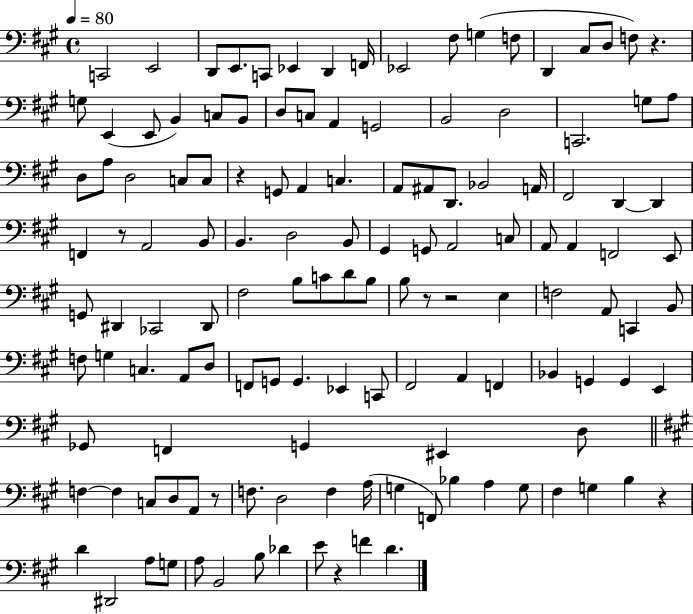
C2/h E2/h D2/e E2/e. C2/e Eb2/q D2/q F2/s Eb2/h F#3/e G3/q F3/e D2/q C#3/e D3/e F3/e R/q. G3/e E2/q E2/e B2/q C3/e B2/e D3/e C3/e A2/q G2/h B2/h D3/h C2/h. G3/e A3/e D3/e A3/e D3/h C3/e C3/e R/q G2/e A2/q C3/q. A2/e A#2/e D2/e. Bb2/h A2/s F#2/h D2/q D2/q F2/q R/e A2/h B2/e B2/q. D3/h B2/e G#2/q G2/e A2/h C3/e A2/e A2/q F2/h E2/e G2/e D#2/q Cb2/h D#2/e F#3/h B3/e C4/e D4/e B3/e B3/e R/e R/h E3/q F3/h A2/e C2/q B2/e F3/e G3/q C3/q. A2/e D3/e F2/e G2/e G2/q. Eb2/q C2/e F#2/h A2/q F2/q Bb2/q G2/q G2/q E2/q Gb2/e F2/q G2/q E#2/q D3/e F3/q F3/q C3/e D3/e A2/e R/e F3/e. D3/h F3/q A3/s G3/q F2/e Bb3/q A3/q G3/e F#3/q G3/q B3/q R/q D4/q D#2/h A3/e G3/e A3/e B2/h B3/e Db4/q E4/e R/q F4/q D4/q.